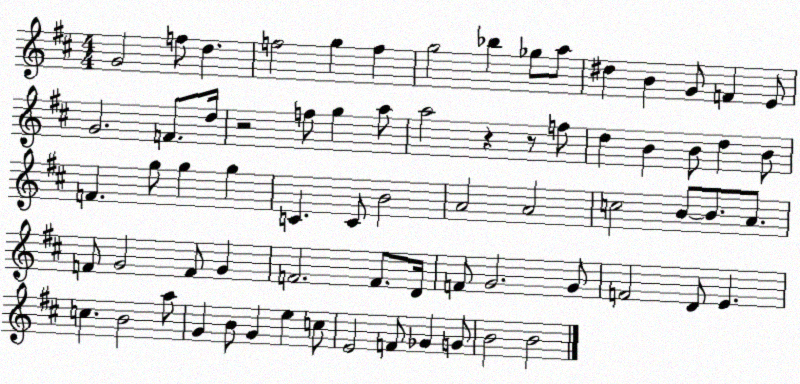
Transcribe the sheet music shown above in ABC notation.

X:1
T:
M:4/4
L:1/8
K:D
G4 =f d3 | =f4 g2 =f2 | g4 _b2 _g a | ^d2 B2 G =F2 E |
G6 =F3/2 d/2 | z4 =f g2 a | a4 z2 z =f | d2 B2 B d2 B |
=F3 g g2 g2 | =C3 =C B4 | A4 A4 | =c4 B- B3/2 A3/2 |
=F G4 =F G2 | =F6 =F3/2 D/2 | =F G6 G | =F4 D E3 |
=c3 B4 a | G2 B G2 e2 =c | E4 =F _G2 =G | B4 B4 |]